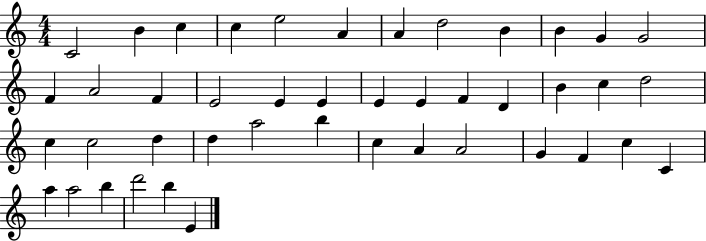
{
  \clef treble
  \numericTimeSignature
  \time 4/4
  \key c \major
  c'2 b'4 c''4 | c''4 e''2 a'4 | a'4 d''2 b'4 | b'4 g'4 g'2 | \break f'4 a'2 f'4 | e'2 e'4 e'4 | e'4 e'4 f'4 d'4 | b'4 c''4 d''2 | \break c''4 c''2 d''4 | d''4 a''2 b''4 | c''4 a'4 a'2 | g'4 f'4 c''4 c'4 | \break a''4 a''2 b''4 | d'''2 b''4 e'4 | \bar "|."
}